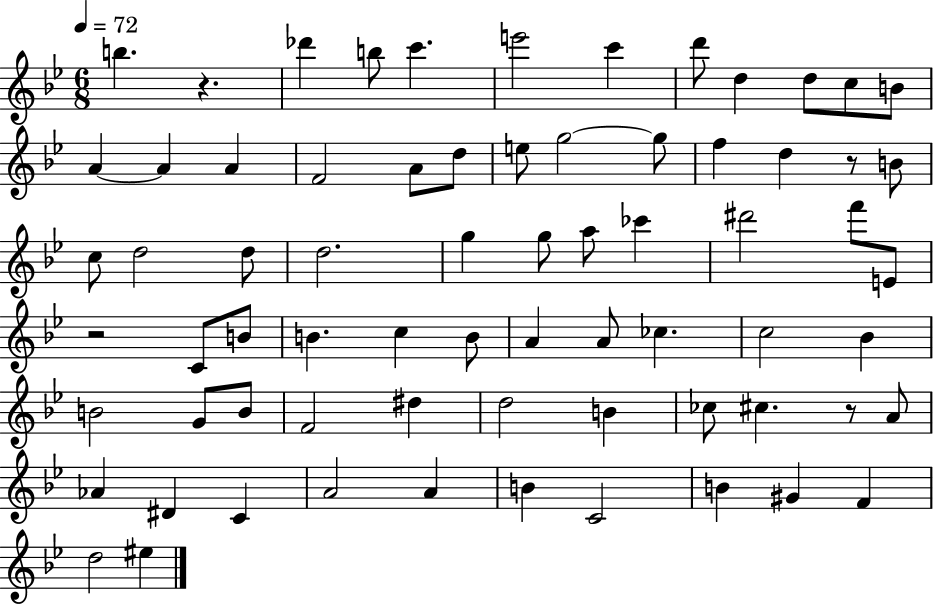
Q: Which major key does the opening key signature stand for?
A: Bb major